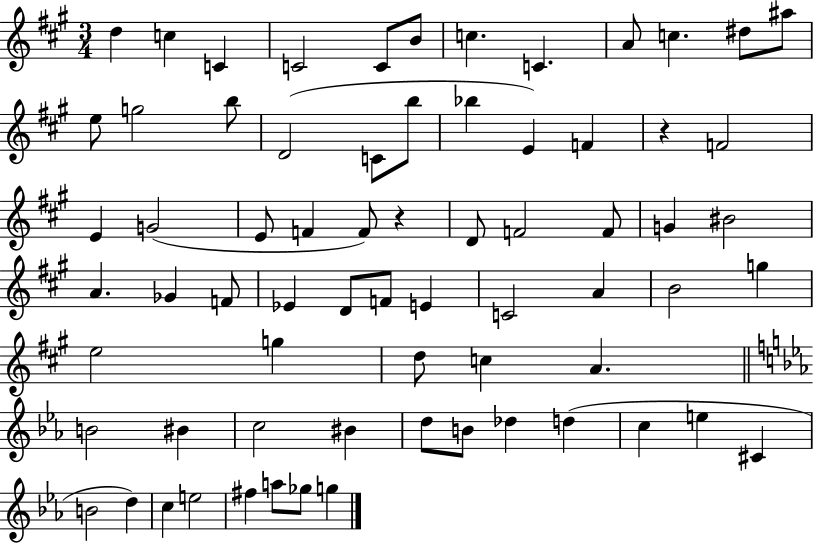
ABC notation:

X:1
T:
M:3/4
L:1/8
K:A
d2 =c2 =C2 | =C4 =C B | =c3 =C3 | A =c3 ^d ^a |
e =g4 b | (D4 =C b | _b2 E2) =F2 | z2 =F4 |
E2 (=G4 | E =F2 =F) z2 | D =F4 =F | =G2 ^B4 |
A3 _G2 =F | _E2 D =F =E2 | =C4 A2 | B4 =g2 |
e4 =g2 | d =c2 A3 ||
K:Cm
=B4 ^B2 | c4 ^B2 | d =B _d2 (=d2 | c2 =e2 ^C2 |
=B4 d2) | c2 =e4 | ^f2 =a _g =g2 |]